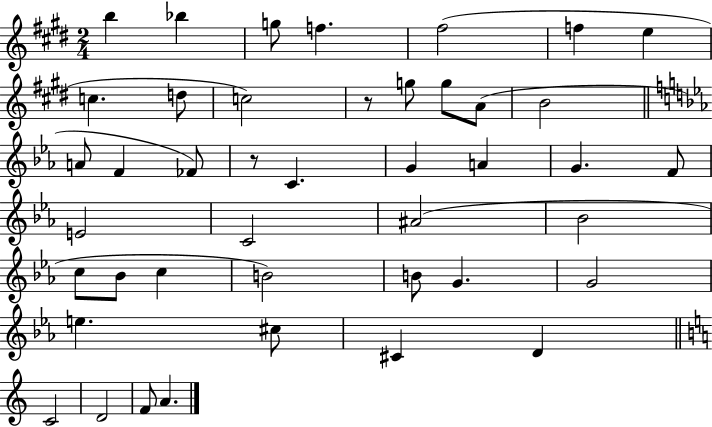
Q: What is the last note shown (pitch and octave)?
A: A4